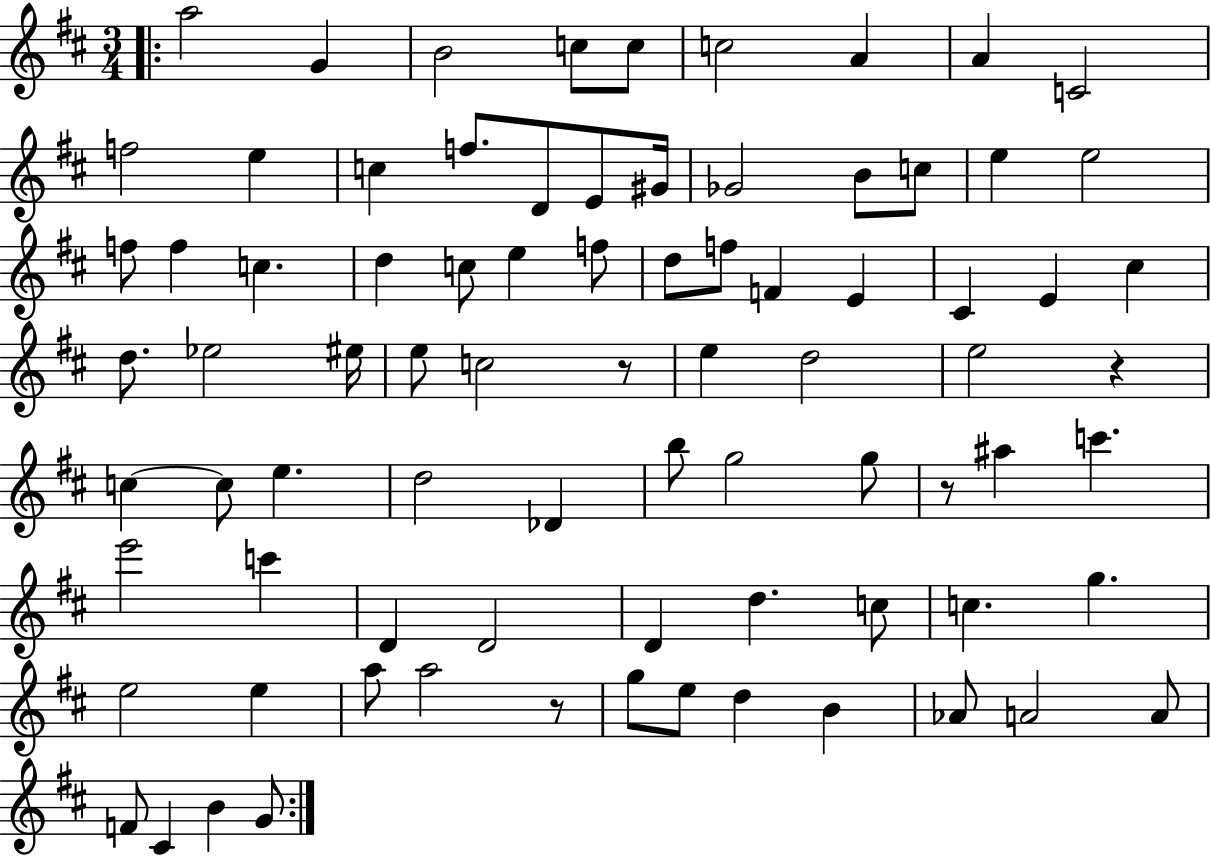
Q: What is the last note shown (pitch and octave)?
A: G4